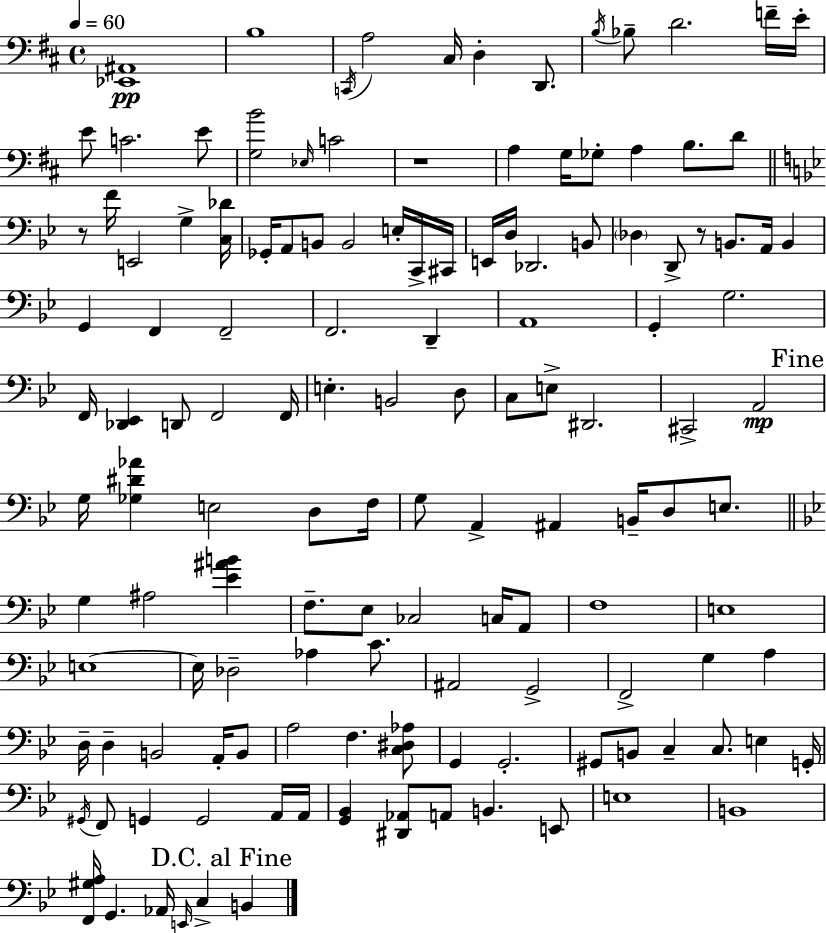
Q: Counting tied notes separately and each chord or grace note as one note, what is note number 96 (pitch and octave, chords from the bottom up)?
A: A3